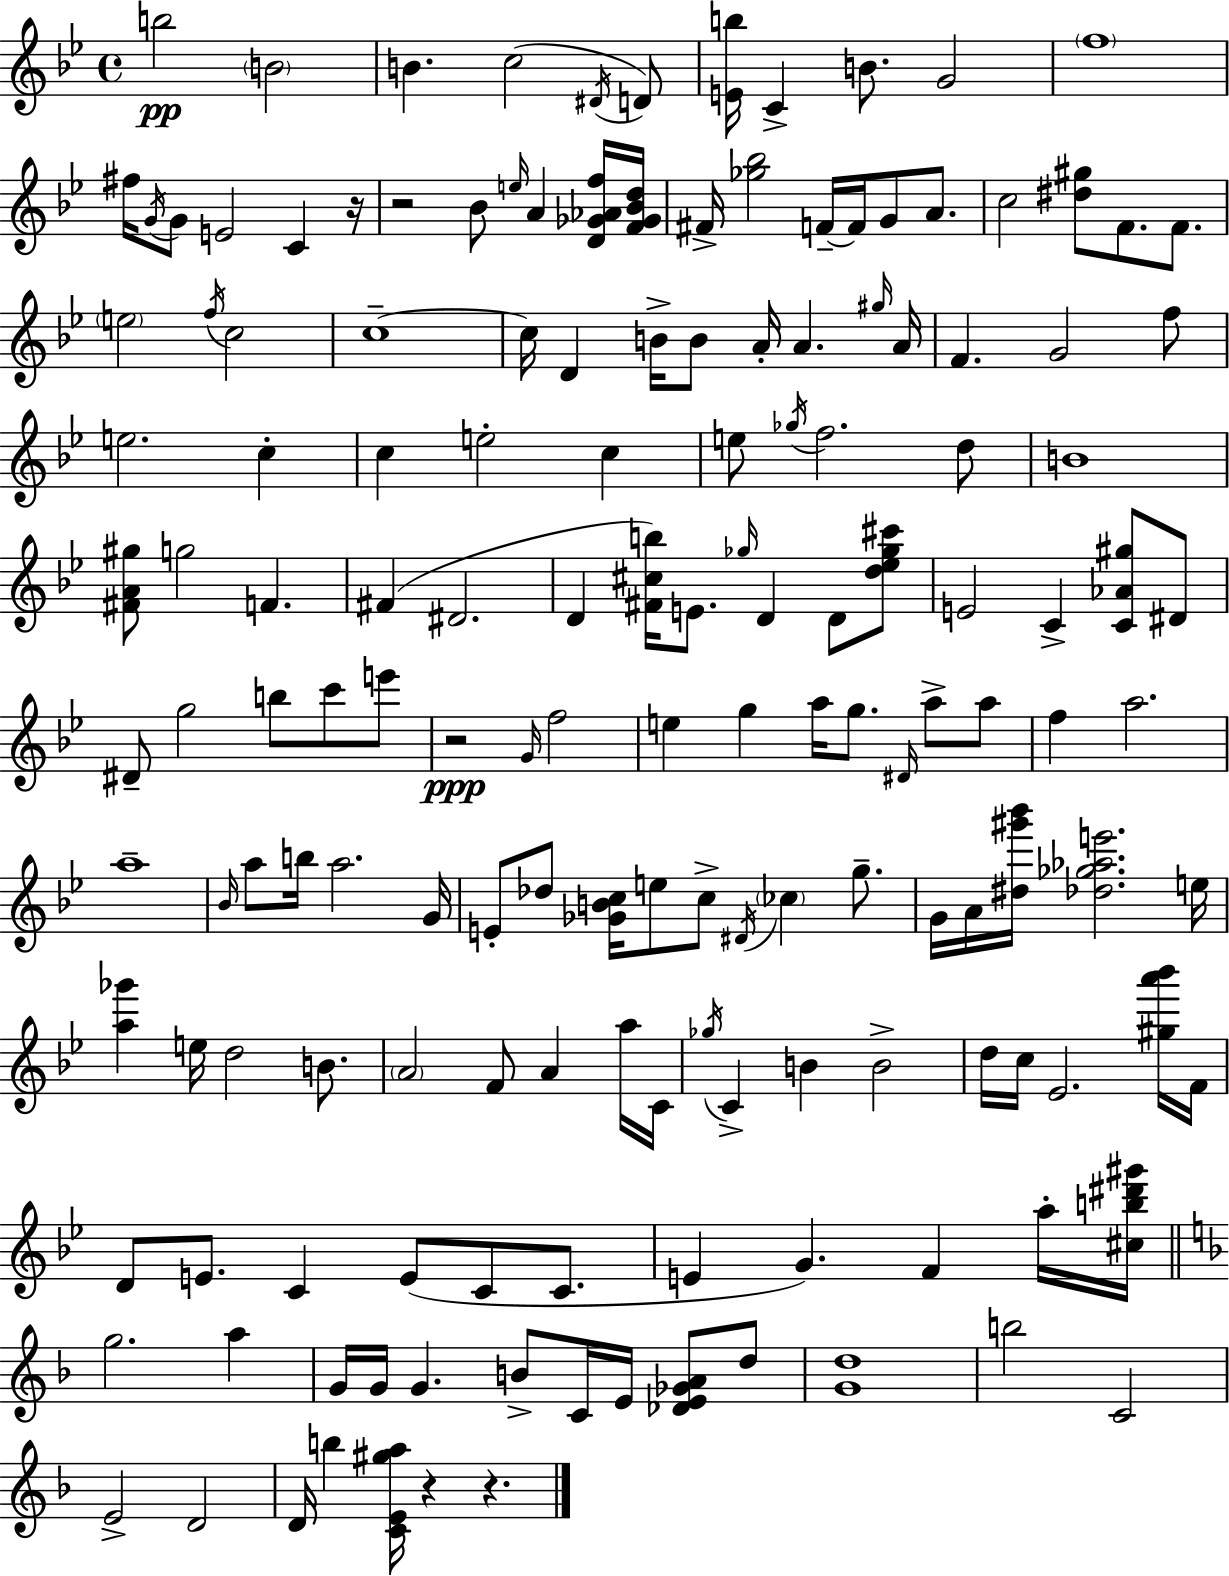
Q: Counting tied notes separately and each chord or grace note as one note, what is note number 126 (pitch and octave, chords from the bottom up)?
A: D4